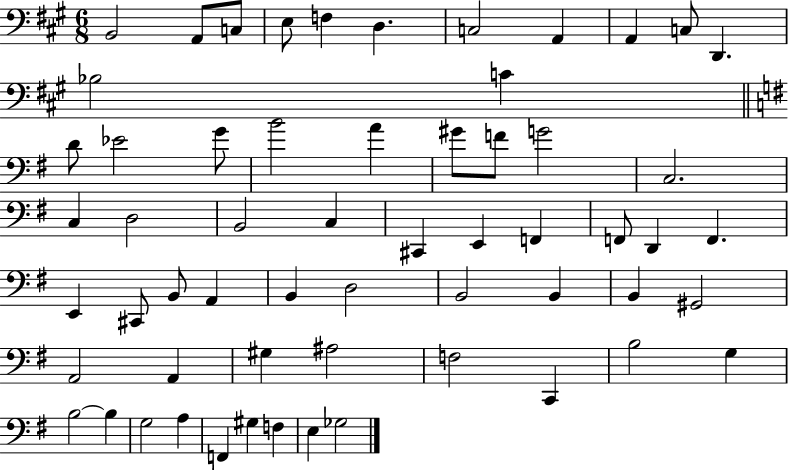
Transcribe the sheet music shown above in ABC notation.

X:1
T:
M:6/8
L:1/8
K:A clef=bass
B,,4 A,, =C, | E, =F,2 D,3 | =C,4 A,,2 | A,,2 =C, D,,3 |
_B,4 =C2 ||
K:G clef=bass
D _E4 G | B4 A2 | ^G =F =G4 | C,6 |
C,2 D,4 | B,,4 C,2 | ^C,,2 E,,2 =F,,2 | =F,, D,,2 =F,,3 |
E,,2 ^C,, B,, A,,2 | B,,2 D,4 | B,,4 B,,2 | B,,2 ^G,,4 |
A,,4 A,,2 | ^G,2 ^A,4 | =F,4 C,,2 | B,4 G,2 |
B,4- B,2 | G,4 A,2 | =F,,2 ^G,2 =F,2 | E,2 _G,4 |]